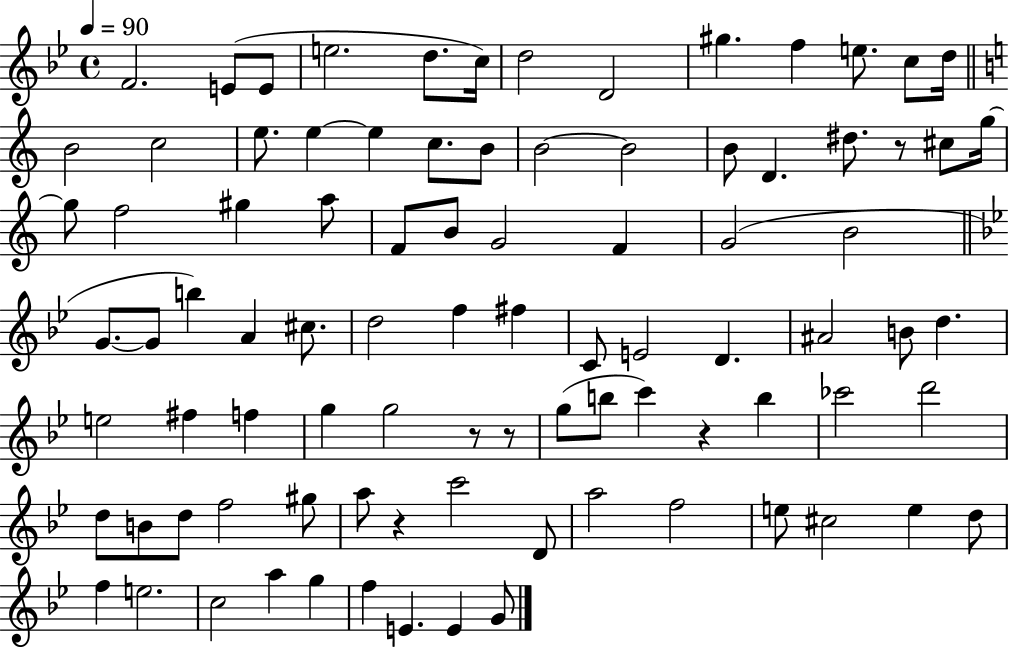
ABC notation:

X:1
T:
M:C
L:1/8
Q:1/4=90
K:Bb
F6 (=E =E | =e6 d3/2 c/2) | d4 D4 | ^g3 f2 =e3/2 c d/2 ||
K:Am
B4 c4 | e3/2 e2- e2 c3/2 B | B4- B4 | B D3 ^d3/2 z ^c g/2- |
g f4 ^g2 a | F B G4 F2 | (G4 B4 ||
K:Bb
G3/2- G =b2) A2 ^c3/2 | d4 f2 ^f2 | C =E4 D3 | ^A4 =B d3 |
=e4 ^f2 =f2 | g2 g4 z z | (g =b c'2) z2 =b2 | _c'4 d'4 |
d =B d f4 ^g | a z2 c'4 D | a4 f4 | =e ^c4 =e2 d |
f2 =e6 | c4 a2 g2 | f2 =E3 =E2 G |]